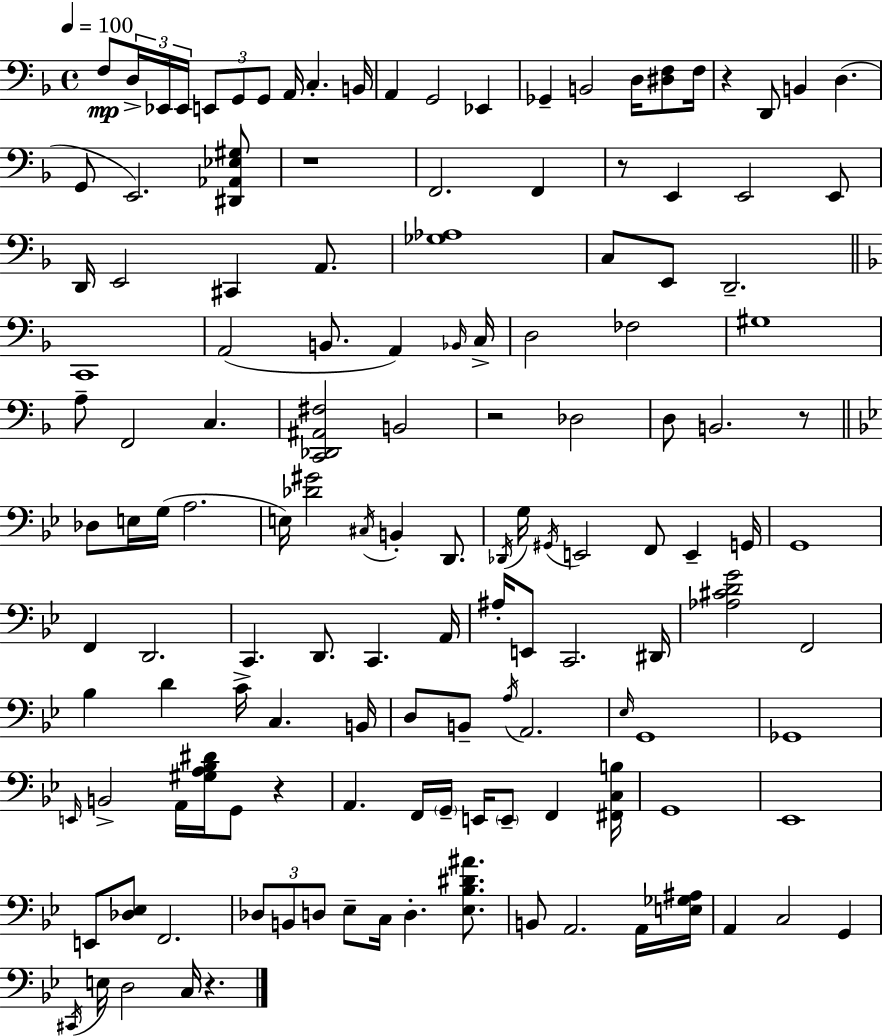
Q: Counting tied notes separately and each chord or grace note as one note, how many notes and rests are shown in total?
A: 137